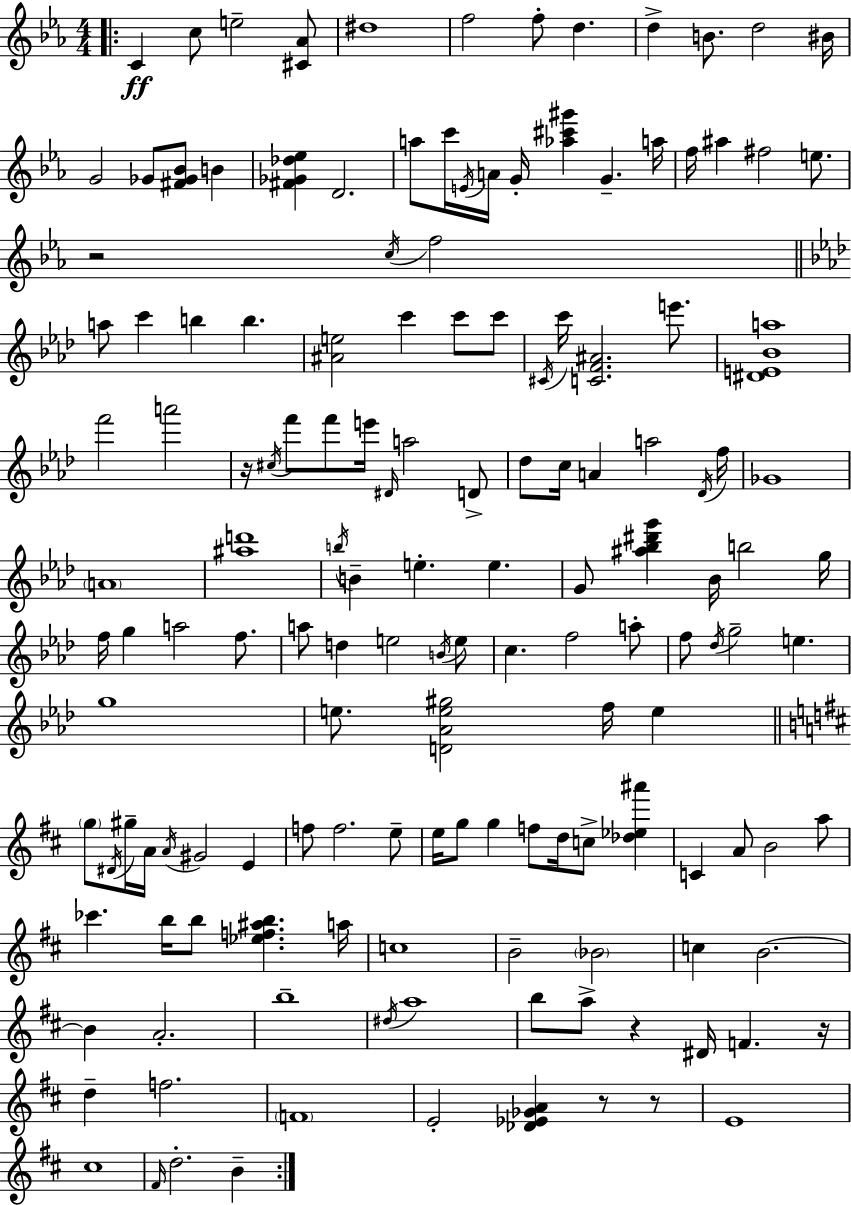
{
  \clef treble
  \numericTimeSignature
  \time 4/4
  \key ees \major
  \repeat volta 2 { \bar ".|:" c'4\ff c''8 e''2-- <cis' aes'>8 | dis''1 | f''2 f''8-. d''4. | d''4-> b'8. d''2 bis'16 | \break g'2 ges'8 <fis' ges' bes'>8 b'4 | <fis' ges' des'' ees''>4 d'2. | a''8 c'''16 \acciaccatura { e'16 } a'16 g'16-. <aes'' cis''' gis'''>4 g'4.-- a''16 | f''16 ais''4 fis''2 e''8. | \break r2 \acciaccatura { c''16 } f''2 | \bar "||" \break \key f \minor a''8 c'''4 b''4 b''4. | <ais' e''>2 c'''4 c'''8 c'''8 | \acciaccatura { cis'16 } c'''16 <c' f' ais'>2. e'''8. | <dis' e' bes' a''>1 | \break f'''2 a'''2 | r16 \acciaccatura { cis''16 } f'''8 f'''8 e'''16 \grace { dis'16 } a''2 d'8-> | des''8 c''16 a'4 a''2 \acciaccatura { des'16 } f''16 | ges'1 | \break \parenthesize a'1 | <ais'' d'''>1 | \acciaccatura { b''16 } b'4-- e''4.-. e''4. | g'8 <ais'' bes'' dis''' g'''>4 bes'16 b''2 g''16 | \break f''16 g''4 a''2 f''8. | a''8 d''4 e''2 \acciaccatura { b'16 } e''8 | c''4. f''2 a''8-. | f''8 \acciaccatura { des''16 } g''2-- e''4. | \break g''1 | e''8. <d' aes' e'' gis''>2 f''16 e''4 | \bar "||" \break \key d \major \parenthesize g''8 \acciaccatura { dis'16 } gis''16-- a'16 \acciaccatura { a'16 } gis'2 e'4 | f''8 f''2. e''8-- | e''16 g''8 g''4 f''8 d''16 c''8-> <des'' ees'' ais'''>4 | c'4 a'8 b'2 a''8 | \break ces'''4. b''16 b''8 <ees'' f'' ais'' b''>4. a''16 | c''1 | b'2-- \parenthesize bes'2 | c''4 b'2.~ | \break b'4 a'2.-. | b''1-- | \acciaccatura { dis''16 } a''1 | b''8 a''8-> r4 dis'16 f'4. r16 | \break d''4-- f''2. | \parenthesize f'1 | e'2-. <des' ees' ges' a'>4 r8 r8 | e'1 | \break cis''1 | \grace { fis'16 } d''2.-. b'4-- | }
}